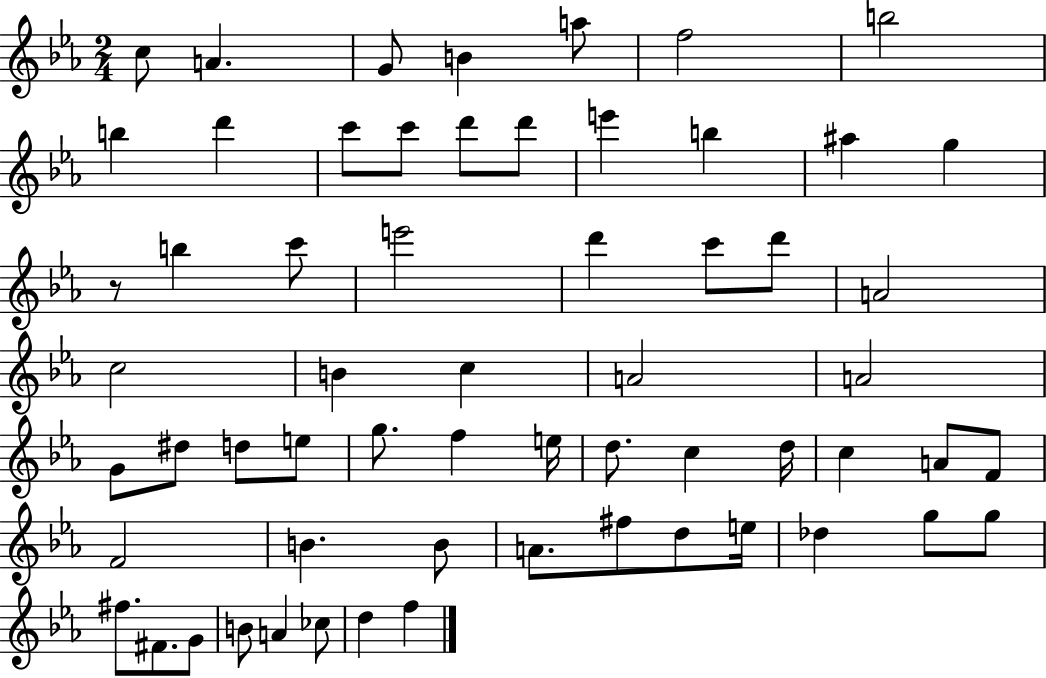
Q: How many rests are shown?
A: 1